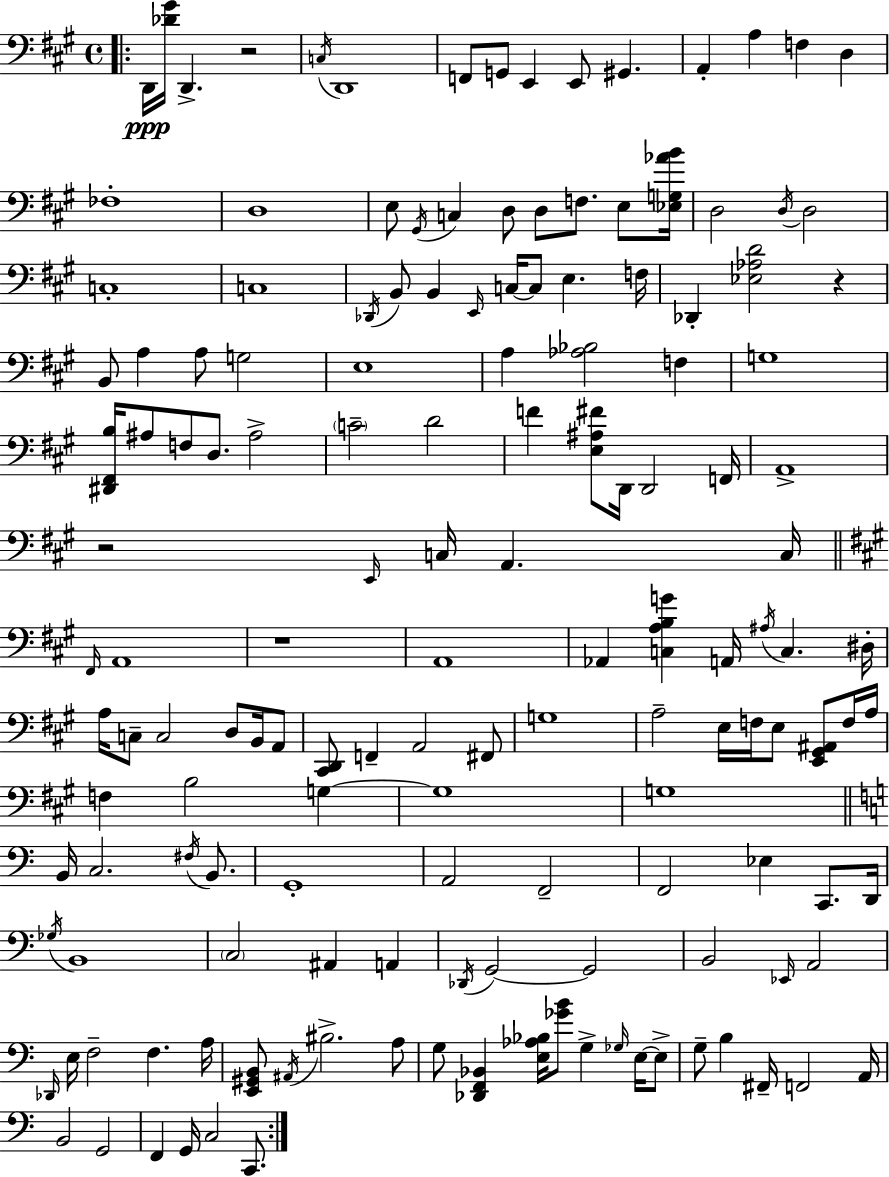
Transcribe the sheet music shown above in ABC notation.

X:1
T:
M:C
L:1/8
K:A clef=bass
|: !ppp!D,,/2 [_DG]/2 !accent!=D,,3 z4 | {/=C,/2} D,,8 | =F,, =G,, E,,2 E,, ^G,,3 | .A,,2 A,2 =F,2 D,2 |
._F,8 | D,8 | E, {/G,,/2} =C,2 D, D, =F,3/2 E, [_E,=G,_AB]/2 | D,4 {/D,/2} D,4 |
.=C,8 | =C,8 | {/_D,,/2} B,, B,,2 {E,,/2} =C,/2- =C, E,3 =F,/2 | ._D,,2 [_E,_A,=D]4 z2 |
B,, A,2 A, =G,4 | E,8 | A,2 [_A,_B,]4 =F,2 | =G,8 |
[^D,,F,,B,]/2 ^A, =F, =D,3/2 !accent!^A,4 | !tenuto!=C4 D4 | =F2 [E,^A,^F] D,,/2 D,,4 =F,,/2 | !accent!A,,8 |
z4 {E,,/2} =C,/2 A,,3 =C,/2 ||
K:A clef=bass
{F,,/2} A,,8 | z8 | A,,8 | _A,,2 [=C,=A,B,=G]2 =A,,/2 {/^A,/2} =C,3 .^D,/2 |
A,/2 !tenuto!=C, =C,4 D, B,,/2 A,, | [C,,D,,] !tenuto!=F,,2 A,,4 ^F,, | =G,8 | !tenuto!A,4 E,/2 =F,/2 E, [E,,G,,^A,,] =F,/2 =A,/2 |
=F,2 B,4 =G,2- | =G,8 | =G,8 ||
K:Am clef=bass
B,,/2 C,6 {/^F,/2} B,,3/2 | .G,,8 | A,,4 !tenuto!F,,4 | F,,4 _E,2 C,,3/2 D,,/2 |
{/_G,/2} B,,8 | C,4 ^A,,2 =A,,2 | {/_D,,/2} G,,4- G,,4 | B,,4 {_E,,/2} A,,4 |
{_D,,/2} E,/2 !tenuto!F,4 F,3 A,/2 | [E,,^G,,B,,] {/^A,,/2} !accent!^B,6 =A, | G, [_D,,F,,_B,,]2 [E,_A,_B,]/2 [_G=B] !accent!=G,2 {_G,/2} E,/2- !accent!E, | !tenuto!G, B,2 !tenuto!^F,,/2 =F,,4 A,,/2 |
B,,4 G,,4 | F,,2 G,,/2 C,4 C,,3/2 :|